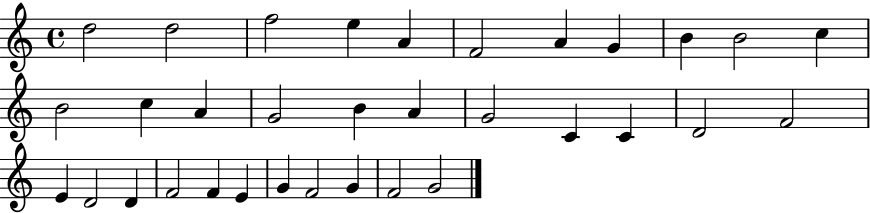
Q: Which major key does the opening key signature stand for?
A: C major